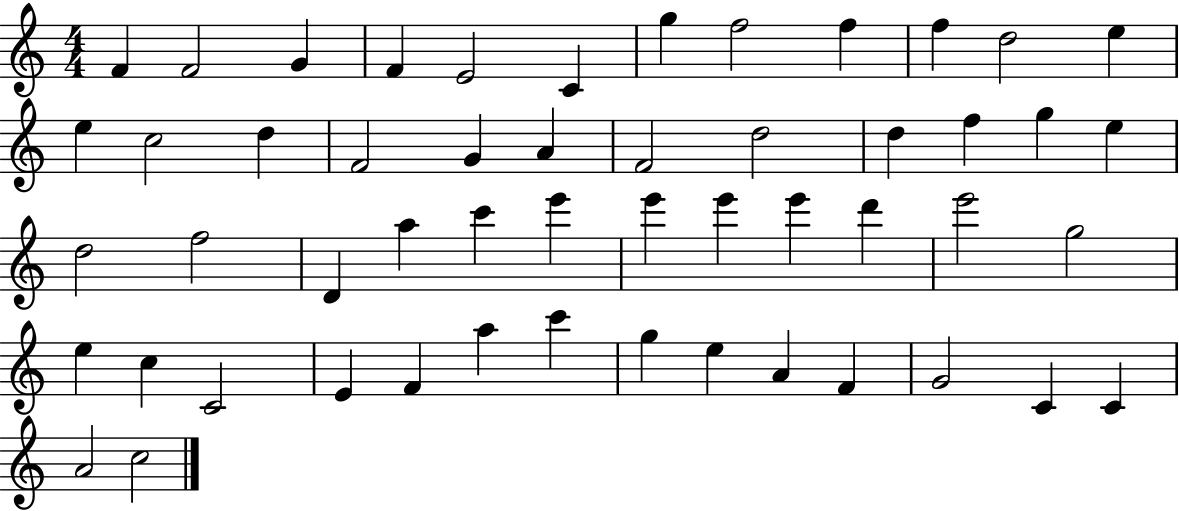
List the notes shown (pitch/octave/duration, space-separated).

F4/q F4/h G4/q F4/q E4/h C4/q G5/q F5/h F5/q F5/q D5/h E5/q E5/q C5/h D5/q F4/h G4/q A4/q F4/h D5/h D5/q F5/q G5/q E5/q D5/h F5/h D4/q A5/q C6/q E6/q E6/q E6/q E6/q D6/q E6/h G5/h E5/q C5/q C4/h E4/q F4/q A5/q C6/q G5/q E5/q A4/q F4/q G4/h C4/q C4/q A4/h C5/h